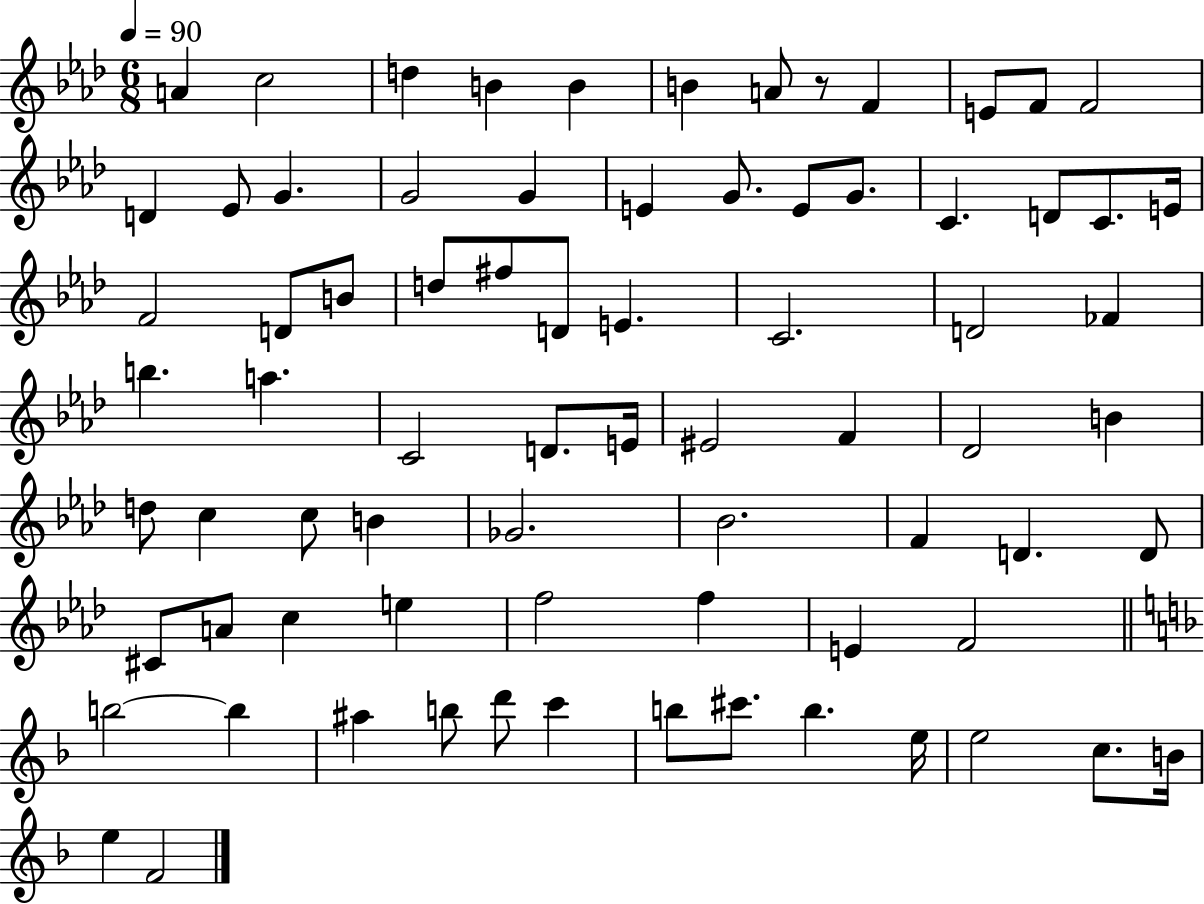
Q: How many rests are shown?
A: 1